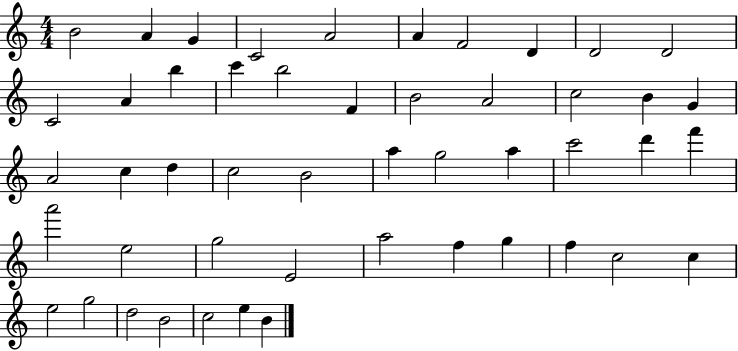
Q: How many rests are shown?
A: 0